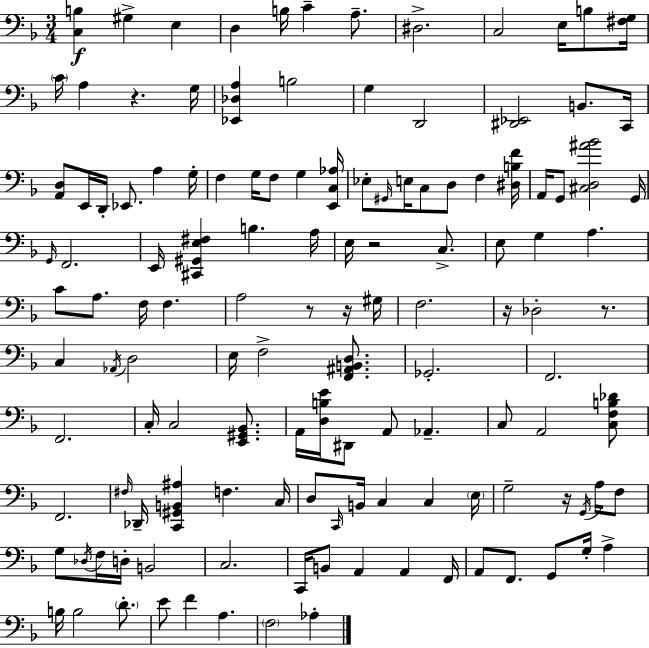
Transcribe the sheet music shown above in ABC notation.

X:1
T:
M:3/4
L:1/8
K:F clef=bass
!f![C,=B,]2 !accent!^G,2 E,2 | D,2 =B,/2 !tenuto!C2 !tenuto!A,3/2 | !accent!^D,6 | C,4 E,/2 =B, [^F,G,]/2 |
C/2 A,2 z3 G,/2 | [_E,,_D,A,]2 =B,4 | G,2 D,,4 | [^D,,_E,,]4 =B,,3/2 C,,/2 |
[A,,D,] E,,/2 .D,,/2 _E,,3/2 A,2 .G,/2 | F,2 G,/2 F, G,2 [E,,C,_A,]/2 | ._E, {^G,,/2} =E,/2 C, D, F,2 [^D,=B,F]/2 | A,,/2 G,, [^C,D,^AB]4 G,,/2 |
{G,,/2} F,,6 | E,,/2 [^C,,^G,,E,^F,]2 =B,3 A,/2 | E,/2 z4 !accent!C,3/2 | E, G,2 A,3 |
C A,3/2 F,/2 F,3 | A,4 z z/2 ^G,/2 | F,6 | z/2 ._D,4 z3/2 |
C,2 {/_A,,/2} D,4 | E,/2 !accent!F,4 [F,,^A,,=B,,D,]3/2 | ._G,,6 | F,,6 |
F,,6 | .C,/2 C,4 [E,,^G,,B,,]3/2 | A,,/2 [D,=B,E]/2 ^D,, A,, !tenuto!_A,,3 | C, A,,4 [C,F,=B,_D] |
F,,6 | {^F,/2} !tenuto!_D,,/2 [C,,^G,,=B,,^A,]2 =F,3 C,/2 | D, {C,,/2} =B,,/2 C,2 C,2 E,/2 | !tenuto!G,4 z/2 {/G,,/2} A,/2 F, |
G, {/_D,/2} F,/2 .=D,/2 =B,,4 | C,6 | C,,/2 =B,, A,,2 A,,2 F,,/2 | A,, F,,3/2 G,, .G,/2 !accent!A,2 |
=B,/2 =B,4 .D3/2 | E F2 A,3 | F,4 ._A,2 |]